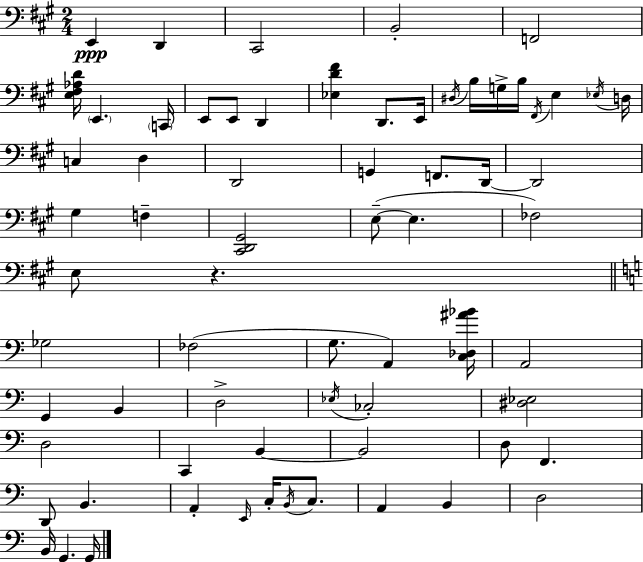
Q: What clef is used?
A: bass